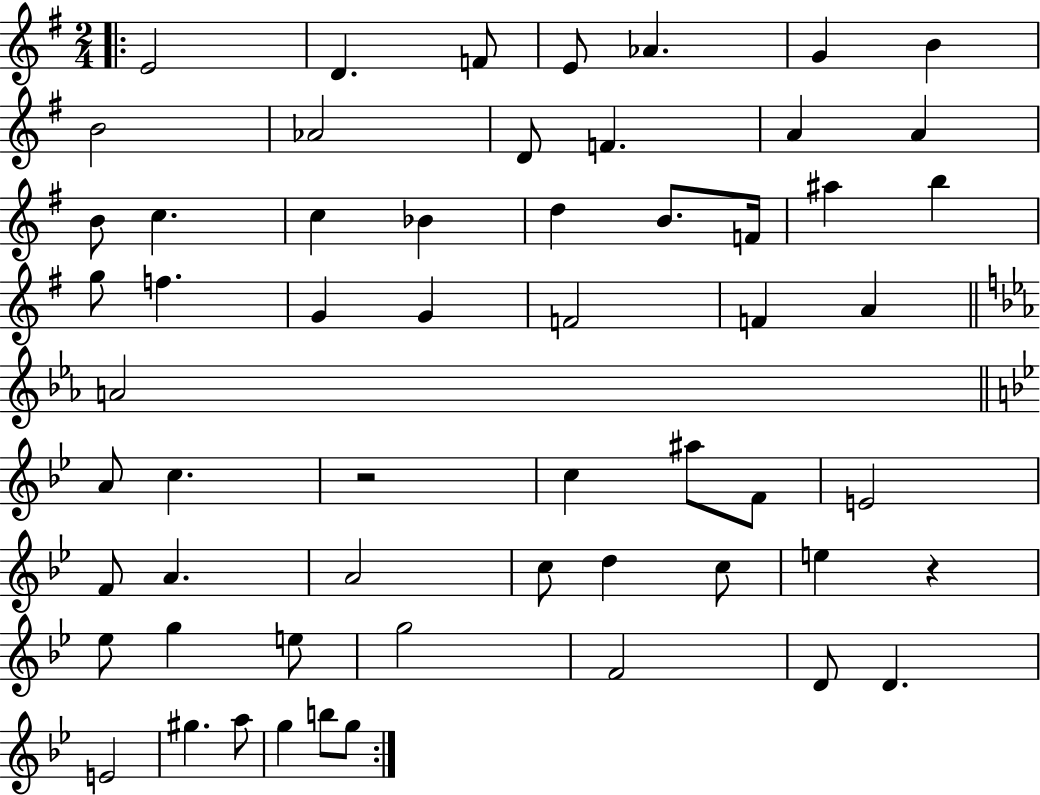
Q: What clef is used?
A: treble